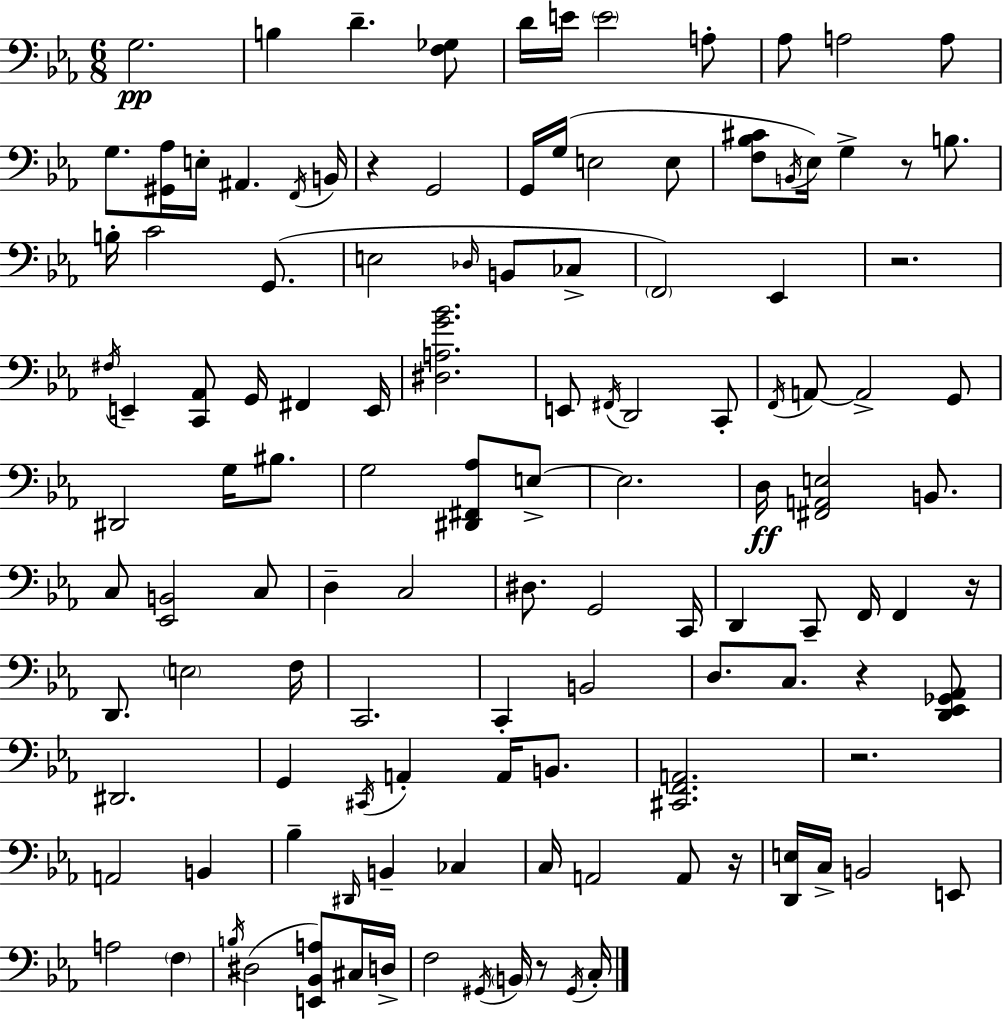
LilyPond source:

{
  \clef bass
  \numericTimeSignature
  \time 6/8
  \key c \minor
  g2.\pp | b4 d'4.-- <f ges>8 | d'16 e'16 \parenthesize e'2 a8-. | aes8 a2 a8 | \break g8. <gis, aes>16 e16-. ais,4. \acciaccatura { f,16 } b,16 | r4 g,2 | g,16 g16( e2 e8 | <f bes cis'>8 \acciaccatura { b,16 }) ees16 g4-> r8 b8. | \break b16-. c'2 g,8.( | e2 \grace { des16 } b,8 ces8-> | \parenthesize f,2) ees,4 | r2. | \break \acciaccatura { fis16 } e,4-- <c, aes,>8 g,16 fis,4 e,16 | <dis a g' bes'>2. | e,8 \acciaccatura { fis,16 } d,2 c,8-. | \acciaccatura { f,16 } a,8~ a,2-> g,8 | \break dis,2 g16 bis8. | g2 <dis, fis, aes>8 e8->~ | e2. | d16\ff <fis, a, e>2 b,8. | \break c8 <ees, b,>2 c8 | d4-- c2 | dis8. g,2 c,16 | d,4 c,8-- f,16 f,4 r16 | \break d,8. \parenthesize e2 f16 | c,2. | c,4-. b,2 | d8. c8. r4 <d, ees, ges, aes,>8 | \break dis,2. | g,4 \acciaccatura { cis,16 } a,4-. a,16 b,8. | <cis, f, a,>2. | r2. | \break a,2 b,4 | bes4-- \grace { dis,16 } b,4-- ces4 | c16 a,2 a,8 r16 | <d, e>16 c16-> b,2 e,8 | \break a2 \parenthesize f4 | \acciaccatura { b16 }( dis2 <e, bes, a>8) cis16 d16-> | f2 \acciaccatura { gis,16 } \parenthesize b,16 r8 \acciaccatura { gis,16 } c16-. | \bar "|."
}